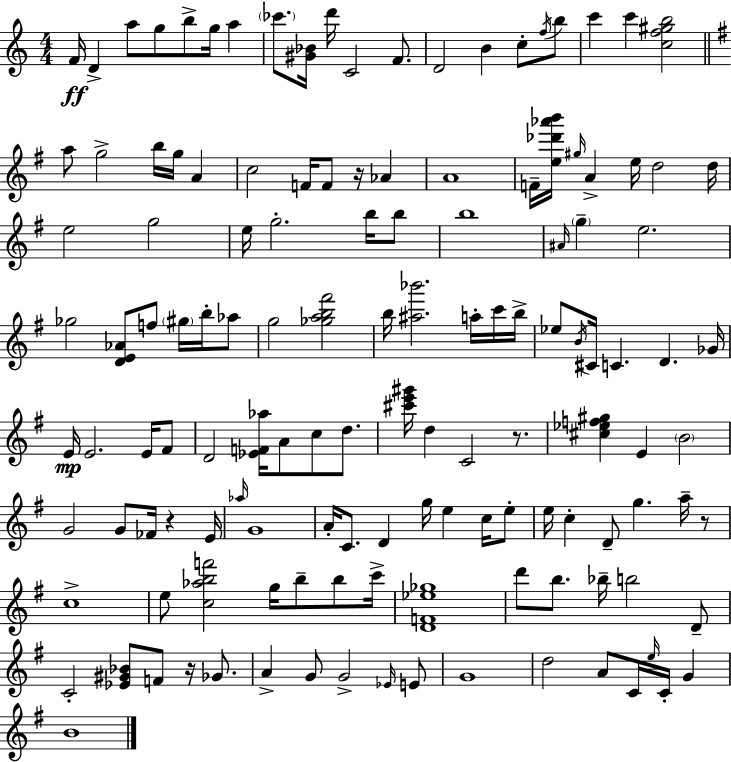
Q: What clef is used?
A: treble